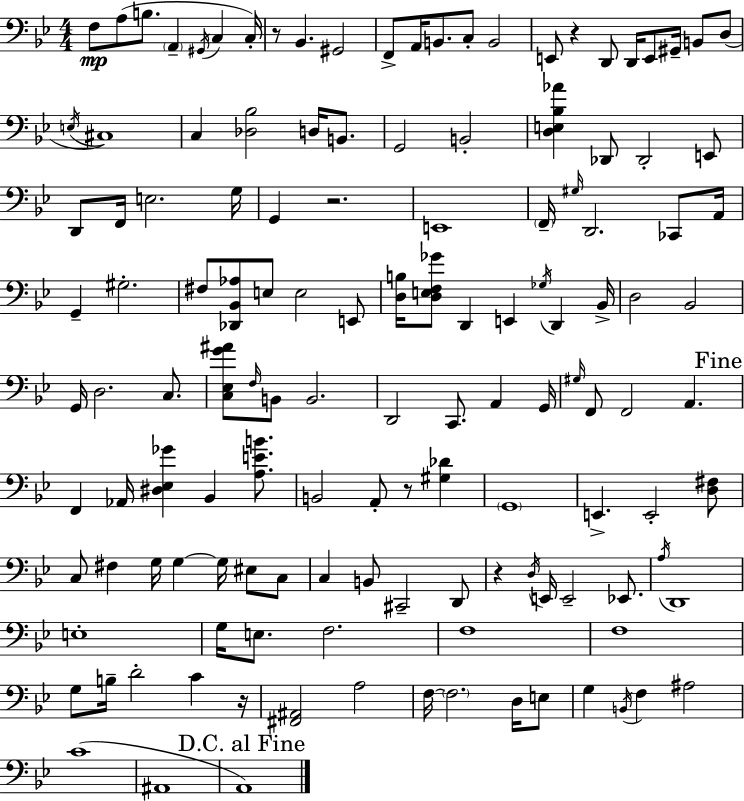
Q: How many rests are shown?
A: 6